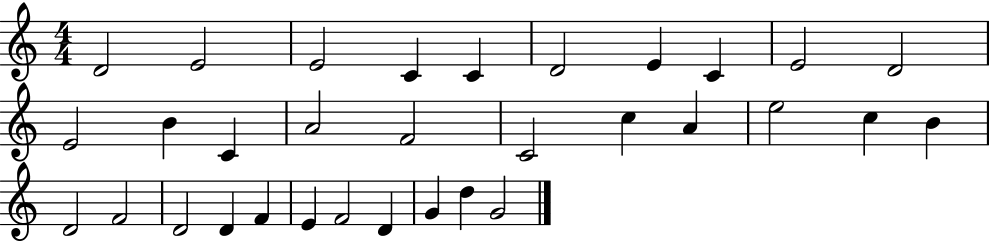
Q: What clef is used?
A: treble